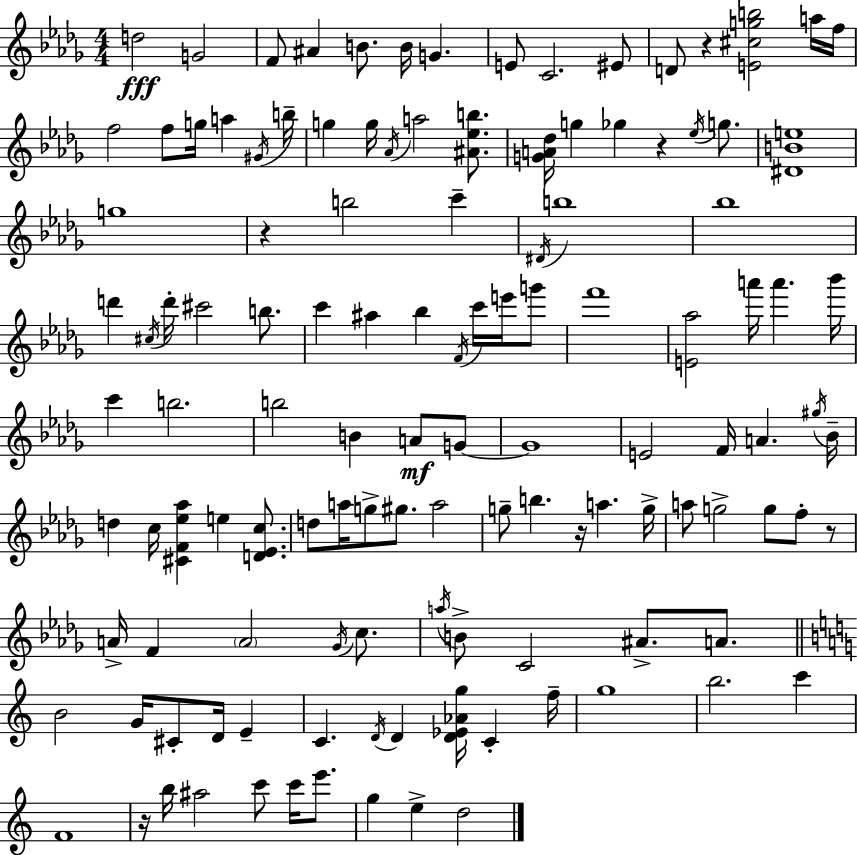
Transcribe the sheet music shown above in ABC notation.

X:1
T:
M:4/4
L:1/8
K:Bbm
!fff!=d4 =G4 | F ^A2 =B3/2 =B/2 =G3 | =E C6 ^E | =D z2 [=E^c=g=b]4 =a/2 f/2 |
f4 f =g/2 =a2 {/^G/2} !tenuto!=b/2 | =g2 =g/2 {/A/2} =a4 [^Ae=b]3/2 | [=G=Ad]/2 =g2 _g2 z2 {/e/2} =g3/2 | [^D=B=e]8 |
=g8 | z2 =b4 !tenuto!c'2 | {/^D/2} =b8 | b8 |
=d'2 {/^c/2} .=d'/2 ^c'4 =b3/2 | c'2 ^a2 b2 {/F/2} c'/2 =e'/2 =g' | f'8 | [=Ea]4 =a'/2 =a'3 b'/2 |
c'2 =b6 | =b4 =B2 !mf!=A =G- | =G8 | =E4 F/2 =A3 {/^g/2} !tenuto!B/2 |
=d2 c/2 [^CFea]2 =e2 [=D_E=c]3/2 | =d =a/2 !accent!=g ^g3/2 =a4 | !tenuto!=g =b3 z/2 =a3 !accent!=g/2 | =a !accent!=g4 =g .f z |
!accent!=A/2 F2 =A4 {/G/2} c3/2 | {/=a/2} !accent!=B C4 !accent!^A3/2 =A3/2 ||
K:C
B4 G/2 .^C D/2 !tenuto!E2 | C3 {/D/2} D2 [D_E_Ag]/2 .C2 !tenuto!f/2 | g8 | b6 c'2 |
F8 | z/2 b/2 ^a4 c' c'/2 e'3/2 | g2 !accent!e2 d4 |]